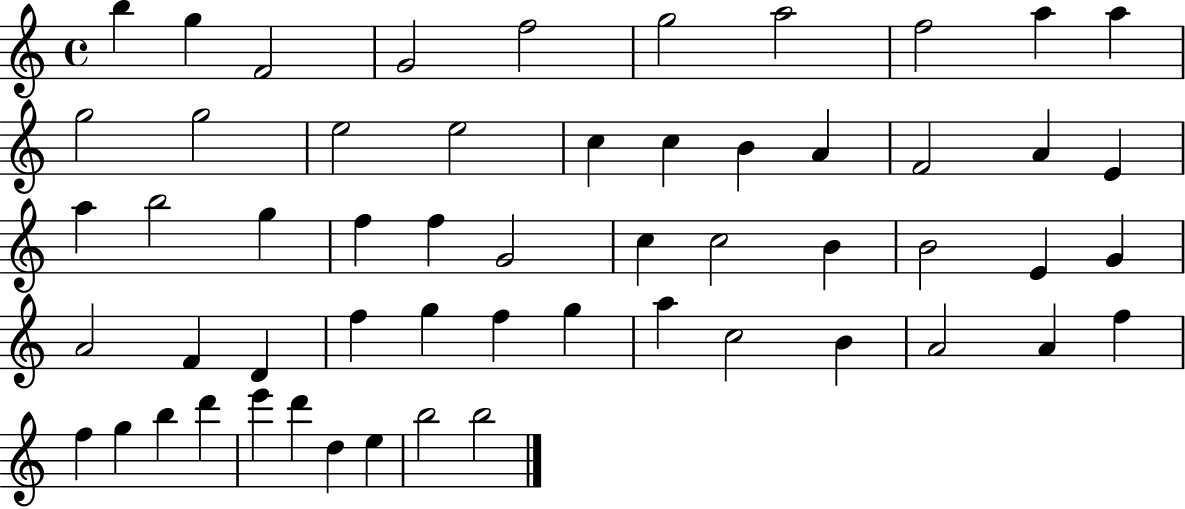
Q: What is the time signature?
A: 4/4